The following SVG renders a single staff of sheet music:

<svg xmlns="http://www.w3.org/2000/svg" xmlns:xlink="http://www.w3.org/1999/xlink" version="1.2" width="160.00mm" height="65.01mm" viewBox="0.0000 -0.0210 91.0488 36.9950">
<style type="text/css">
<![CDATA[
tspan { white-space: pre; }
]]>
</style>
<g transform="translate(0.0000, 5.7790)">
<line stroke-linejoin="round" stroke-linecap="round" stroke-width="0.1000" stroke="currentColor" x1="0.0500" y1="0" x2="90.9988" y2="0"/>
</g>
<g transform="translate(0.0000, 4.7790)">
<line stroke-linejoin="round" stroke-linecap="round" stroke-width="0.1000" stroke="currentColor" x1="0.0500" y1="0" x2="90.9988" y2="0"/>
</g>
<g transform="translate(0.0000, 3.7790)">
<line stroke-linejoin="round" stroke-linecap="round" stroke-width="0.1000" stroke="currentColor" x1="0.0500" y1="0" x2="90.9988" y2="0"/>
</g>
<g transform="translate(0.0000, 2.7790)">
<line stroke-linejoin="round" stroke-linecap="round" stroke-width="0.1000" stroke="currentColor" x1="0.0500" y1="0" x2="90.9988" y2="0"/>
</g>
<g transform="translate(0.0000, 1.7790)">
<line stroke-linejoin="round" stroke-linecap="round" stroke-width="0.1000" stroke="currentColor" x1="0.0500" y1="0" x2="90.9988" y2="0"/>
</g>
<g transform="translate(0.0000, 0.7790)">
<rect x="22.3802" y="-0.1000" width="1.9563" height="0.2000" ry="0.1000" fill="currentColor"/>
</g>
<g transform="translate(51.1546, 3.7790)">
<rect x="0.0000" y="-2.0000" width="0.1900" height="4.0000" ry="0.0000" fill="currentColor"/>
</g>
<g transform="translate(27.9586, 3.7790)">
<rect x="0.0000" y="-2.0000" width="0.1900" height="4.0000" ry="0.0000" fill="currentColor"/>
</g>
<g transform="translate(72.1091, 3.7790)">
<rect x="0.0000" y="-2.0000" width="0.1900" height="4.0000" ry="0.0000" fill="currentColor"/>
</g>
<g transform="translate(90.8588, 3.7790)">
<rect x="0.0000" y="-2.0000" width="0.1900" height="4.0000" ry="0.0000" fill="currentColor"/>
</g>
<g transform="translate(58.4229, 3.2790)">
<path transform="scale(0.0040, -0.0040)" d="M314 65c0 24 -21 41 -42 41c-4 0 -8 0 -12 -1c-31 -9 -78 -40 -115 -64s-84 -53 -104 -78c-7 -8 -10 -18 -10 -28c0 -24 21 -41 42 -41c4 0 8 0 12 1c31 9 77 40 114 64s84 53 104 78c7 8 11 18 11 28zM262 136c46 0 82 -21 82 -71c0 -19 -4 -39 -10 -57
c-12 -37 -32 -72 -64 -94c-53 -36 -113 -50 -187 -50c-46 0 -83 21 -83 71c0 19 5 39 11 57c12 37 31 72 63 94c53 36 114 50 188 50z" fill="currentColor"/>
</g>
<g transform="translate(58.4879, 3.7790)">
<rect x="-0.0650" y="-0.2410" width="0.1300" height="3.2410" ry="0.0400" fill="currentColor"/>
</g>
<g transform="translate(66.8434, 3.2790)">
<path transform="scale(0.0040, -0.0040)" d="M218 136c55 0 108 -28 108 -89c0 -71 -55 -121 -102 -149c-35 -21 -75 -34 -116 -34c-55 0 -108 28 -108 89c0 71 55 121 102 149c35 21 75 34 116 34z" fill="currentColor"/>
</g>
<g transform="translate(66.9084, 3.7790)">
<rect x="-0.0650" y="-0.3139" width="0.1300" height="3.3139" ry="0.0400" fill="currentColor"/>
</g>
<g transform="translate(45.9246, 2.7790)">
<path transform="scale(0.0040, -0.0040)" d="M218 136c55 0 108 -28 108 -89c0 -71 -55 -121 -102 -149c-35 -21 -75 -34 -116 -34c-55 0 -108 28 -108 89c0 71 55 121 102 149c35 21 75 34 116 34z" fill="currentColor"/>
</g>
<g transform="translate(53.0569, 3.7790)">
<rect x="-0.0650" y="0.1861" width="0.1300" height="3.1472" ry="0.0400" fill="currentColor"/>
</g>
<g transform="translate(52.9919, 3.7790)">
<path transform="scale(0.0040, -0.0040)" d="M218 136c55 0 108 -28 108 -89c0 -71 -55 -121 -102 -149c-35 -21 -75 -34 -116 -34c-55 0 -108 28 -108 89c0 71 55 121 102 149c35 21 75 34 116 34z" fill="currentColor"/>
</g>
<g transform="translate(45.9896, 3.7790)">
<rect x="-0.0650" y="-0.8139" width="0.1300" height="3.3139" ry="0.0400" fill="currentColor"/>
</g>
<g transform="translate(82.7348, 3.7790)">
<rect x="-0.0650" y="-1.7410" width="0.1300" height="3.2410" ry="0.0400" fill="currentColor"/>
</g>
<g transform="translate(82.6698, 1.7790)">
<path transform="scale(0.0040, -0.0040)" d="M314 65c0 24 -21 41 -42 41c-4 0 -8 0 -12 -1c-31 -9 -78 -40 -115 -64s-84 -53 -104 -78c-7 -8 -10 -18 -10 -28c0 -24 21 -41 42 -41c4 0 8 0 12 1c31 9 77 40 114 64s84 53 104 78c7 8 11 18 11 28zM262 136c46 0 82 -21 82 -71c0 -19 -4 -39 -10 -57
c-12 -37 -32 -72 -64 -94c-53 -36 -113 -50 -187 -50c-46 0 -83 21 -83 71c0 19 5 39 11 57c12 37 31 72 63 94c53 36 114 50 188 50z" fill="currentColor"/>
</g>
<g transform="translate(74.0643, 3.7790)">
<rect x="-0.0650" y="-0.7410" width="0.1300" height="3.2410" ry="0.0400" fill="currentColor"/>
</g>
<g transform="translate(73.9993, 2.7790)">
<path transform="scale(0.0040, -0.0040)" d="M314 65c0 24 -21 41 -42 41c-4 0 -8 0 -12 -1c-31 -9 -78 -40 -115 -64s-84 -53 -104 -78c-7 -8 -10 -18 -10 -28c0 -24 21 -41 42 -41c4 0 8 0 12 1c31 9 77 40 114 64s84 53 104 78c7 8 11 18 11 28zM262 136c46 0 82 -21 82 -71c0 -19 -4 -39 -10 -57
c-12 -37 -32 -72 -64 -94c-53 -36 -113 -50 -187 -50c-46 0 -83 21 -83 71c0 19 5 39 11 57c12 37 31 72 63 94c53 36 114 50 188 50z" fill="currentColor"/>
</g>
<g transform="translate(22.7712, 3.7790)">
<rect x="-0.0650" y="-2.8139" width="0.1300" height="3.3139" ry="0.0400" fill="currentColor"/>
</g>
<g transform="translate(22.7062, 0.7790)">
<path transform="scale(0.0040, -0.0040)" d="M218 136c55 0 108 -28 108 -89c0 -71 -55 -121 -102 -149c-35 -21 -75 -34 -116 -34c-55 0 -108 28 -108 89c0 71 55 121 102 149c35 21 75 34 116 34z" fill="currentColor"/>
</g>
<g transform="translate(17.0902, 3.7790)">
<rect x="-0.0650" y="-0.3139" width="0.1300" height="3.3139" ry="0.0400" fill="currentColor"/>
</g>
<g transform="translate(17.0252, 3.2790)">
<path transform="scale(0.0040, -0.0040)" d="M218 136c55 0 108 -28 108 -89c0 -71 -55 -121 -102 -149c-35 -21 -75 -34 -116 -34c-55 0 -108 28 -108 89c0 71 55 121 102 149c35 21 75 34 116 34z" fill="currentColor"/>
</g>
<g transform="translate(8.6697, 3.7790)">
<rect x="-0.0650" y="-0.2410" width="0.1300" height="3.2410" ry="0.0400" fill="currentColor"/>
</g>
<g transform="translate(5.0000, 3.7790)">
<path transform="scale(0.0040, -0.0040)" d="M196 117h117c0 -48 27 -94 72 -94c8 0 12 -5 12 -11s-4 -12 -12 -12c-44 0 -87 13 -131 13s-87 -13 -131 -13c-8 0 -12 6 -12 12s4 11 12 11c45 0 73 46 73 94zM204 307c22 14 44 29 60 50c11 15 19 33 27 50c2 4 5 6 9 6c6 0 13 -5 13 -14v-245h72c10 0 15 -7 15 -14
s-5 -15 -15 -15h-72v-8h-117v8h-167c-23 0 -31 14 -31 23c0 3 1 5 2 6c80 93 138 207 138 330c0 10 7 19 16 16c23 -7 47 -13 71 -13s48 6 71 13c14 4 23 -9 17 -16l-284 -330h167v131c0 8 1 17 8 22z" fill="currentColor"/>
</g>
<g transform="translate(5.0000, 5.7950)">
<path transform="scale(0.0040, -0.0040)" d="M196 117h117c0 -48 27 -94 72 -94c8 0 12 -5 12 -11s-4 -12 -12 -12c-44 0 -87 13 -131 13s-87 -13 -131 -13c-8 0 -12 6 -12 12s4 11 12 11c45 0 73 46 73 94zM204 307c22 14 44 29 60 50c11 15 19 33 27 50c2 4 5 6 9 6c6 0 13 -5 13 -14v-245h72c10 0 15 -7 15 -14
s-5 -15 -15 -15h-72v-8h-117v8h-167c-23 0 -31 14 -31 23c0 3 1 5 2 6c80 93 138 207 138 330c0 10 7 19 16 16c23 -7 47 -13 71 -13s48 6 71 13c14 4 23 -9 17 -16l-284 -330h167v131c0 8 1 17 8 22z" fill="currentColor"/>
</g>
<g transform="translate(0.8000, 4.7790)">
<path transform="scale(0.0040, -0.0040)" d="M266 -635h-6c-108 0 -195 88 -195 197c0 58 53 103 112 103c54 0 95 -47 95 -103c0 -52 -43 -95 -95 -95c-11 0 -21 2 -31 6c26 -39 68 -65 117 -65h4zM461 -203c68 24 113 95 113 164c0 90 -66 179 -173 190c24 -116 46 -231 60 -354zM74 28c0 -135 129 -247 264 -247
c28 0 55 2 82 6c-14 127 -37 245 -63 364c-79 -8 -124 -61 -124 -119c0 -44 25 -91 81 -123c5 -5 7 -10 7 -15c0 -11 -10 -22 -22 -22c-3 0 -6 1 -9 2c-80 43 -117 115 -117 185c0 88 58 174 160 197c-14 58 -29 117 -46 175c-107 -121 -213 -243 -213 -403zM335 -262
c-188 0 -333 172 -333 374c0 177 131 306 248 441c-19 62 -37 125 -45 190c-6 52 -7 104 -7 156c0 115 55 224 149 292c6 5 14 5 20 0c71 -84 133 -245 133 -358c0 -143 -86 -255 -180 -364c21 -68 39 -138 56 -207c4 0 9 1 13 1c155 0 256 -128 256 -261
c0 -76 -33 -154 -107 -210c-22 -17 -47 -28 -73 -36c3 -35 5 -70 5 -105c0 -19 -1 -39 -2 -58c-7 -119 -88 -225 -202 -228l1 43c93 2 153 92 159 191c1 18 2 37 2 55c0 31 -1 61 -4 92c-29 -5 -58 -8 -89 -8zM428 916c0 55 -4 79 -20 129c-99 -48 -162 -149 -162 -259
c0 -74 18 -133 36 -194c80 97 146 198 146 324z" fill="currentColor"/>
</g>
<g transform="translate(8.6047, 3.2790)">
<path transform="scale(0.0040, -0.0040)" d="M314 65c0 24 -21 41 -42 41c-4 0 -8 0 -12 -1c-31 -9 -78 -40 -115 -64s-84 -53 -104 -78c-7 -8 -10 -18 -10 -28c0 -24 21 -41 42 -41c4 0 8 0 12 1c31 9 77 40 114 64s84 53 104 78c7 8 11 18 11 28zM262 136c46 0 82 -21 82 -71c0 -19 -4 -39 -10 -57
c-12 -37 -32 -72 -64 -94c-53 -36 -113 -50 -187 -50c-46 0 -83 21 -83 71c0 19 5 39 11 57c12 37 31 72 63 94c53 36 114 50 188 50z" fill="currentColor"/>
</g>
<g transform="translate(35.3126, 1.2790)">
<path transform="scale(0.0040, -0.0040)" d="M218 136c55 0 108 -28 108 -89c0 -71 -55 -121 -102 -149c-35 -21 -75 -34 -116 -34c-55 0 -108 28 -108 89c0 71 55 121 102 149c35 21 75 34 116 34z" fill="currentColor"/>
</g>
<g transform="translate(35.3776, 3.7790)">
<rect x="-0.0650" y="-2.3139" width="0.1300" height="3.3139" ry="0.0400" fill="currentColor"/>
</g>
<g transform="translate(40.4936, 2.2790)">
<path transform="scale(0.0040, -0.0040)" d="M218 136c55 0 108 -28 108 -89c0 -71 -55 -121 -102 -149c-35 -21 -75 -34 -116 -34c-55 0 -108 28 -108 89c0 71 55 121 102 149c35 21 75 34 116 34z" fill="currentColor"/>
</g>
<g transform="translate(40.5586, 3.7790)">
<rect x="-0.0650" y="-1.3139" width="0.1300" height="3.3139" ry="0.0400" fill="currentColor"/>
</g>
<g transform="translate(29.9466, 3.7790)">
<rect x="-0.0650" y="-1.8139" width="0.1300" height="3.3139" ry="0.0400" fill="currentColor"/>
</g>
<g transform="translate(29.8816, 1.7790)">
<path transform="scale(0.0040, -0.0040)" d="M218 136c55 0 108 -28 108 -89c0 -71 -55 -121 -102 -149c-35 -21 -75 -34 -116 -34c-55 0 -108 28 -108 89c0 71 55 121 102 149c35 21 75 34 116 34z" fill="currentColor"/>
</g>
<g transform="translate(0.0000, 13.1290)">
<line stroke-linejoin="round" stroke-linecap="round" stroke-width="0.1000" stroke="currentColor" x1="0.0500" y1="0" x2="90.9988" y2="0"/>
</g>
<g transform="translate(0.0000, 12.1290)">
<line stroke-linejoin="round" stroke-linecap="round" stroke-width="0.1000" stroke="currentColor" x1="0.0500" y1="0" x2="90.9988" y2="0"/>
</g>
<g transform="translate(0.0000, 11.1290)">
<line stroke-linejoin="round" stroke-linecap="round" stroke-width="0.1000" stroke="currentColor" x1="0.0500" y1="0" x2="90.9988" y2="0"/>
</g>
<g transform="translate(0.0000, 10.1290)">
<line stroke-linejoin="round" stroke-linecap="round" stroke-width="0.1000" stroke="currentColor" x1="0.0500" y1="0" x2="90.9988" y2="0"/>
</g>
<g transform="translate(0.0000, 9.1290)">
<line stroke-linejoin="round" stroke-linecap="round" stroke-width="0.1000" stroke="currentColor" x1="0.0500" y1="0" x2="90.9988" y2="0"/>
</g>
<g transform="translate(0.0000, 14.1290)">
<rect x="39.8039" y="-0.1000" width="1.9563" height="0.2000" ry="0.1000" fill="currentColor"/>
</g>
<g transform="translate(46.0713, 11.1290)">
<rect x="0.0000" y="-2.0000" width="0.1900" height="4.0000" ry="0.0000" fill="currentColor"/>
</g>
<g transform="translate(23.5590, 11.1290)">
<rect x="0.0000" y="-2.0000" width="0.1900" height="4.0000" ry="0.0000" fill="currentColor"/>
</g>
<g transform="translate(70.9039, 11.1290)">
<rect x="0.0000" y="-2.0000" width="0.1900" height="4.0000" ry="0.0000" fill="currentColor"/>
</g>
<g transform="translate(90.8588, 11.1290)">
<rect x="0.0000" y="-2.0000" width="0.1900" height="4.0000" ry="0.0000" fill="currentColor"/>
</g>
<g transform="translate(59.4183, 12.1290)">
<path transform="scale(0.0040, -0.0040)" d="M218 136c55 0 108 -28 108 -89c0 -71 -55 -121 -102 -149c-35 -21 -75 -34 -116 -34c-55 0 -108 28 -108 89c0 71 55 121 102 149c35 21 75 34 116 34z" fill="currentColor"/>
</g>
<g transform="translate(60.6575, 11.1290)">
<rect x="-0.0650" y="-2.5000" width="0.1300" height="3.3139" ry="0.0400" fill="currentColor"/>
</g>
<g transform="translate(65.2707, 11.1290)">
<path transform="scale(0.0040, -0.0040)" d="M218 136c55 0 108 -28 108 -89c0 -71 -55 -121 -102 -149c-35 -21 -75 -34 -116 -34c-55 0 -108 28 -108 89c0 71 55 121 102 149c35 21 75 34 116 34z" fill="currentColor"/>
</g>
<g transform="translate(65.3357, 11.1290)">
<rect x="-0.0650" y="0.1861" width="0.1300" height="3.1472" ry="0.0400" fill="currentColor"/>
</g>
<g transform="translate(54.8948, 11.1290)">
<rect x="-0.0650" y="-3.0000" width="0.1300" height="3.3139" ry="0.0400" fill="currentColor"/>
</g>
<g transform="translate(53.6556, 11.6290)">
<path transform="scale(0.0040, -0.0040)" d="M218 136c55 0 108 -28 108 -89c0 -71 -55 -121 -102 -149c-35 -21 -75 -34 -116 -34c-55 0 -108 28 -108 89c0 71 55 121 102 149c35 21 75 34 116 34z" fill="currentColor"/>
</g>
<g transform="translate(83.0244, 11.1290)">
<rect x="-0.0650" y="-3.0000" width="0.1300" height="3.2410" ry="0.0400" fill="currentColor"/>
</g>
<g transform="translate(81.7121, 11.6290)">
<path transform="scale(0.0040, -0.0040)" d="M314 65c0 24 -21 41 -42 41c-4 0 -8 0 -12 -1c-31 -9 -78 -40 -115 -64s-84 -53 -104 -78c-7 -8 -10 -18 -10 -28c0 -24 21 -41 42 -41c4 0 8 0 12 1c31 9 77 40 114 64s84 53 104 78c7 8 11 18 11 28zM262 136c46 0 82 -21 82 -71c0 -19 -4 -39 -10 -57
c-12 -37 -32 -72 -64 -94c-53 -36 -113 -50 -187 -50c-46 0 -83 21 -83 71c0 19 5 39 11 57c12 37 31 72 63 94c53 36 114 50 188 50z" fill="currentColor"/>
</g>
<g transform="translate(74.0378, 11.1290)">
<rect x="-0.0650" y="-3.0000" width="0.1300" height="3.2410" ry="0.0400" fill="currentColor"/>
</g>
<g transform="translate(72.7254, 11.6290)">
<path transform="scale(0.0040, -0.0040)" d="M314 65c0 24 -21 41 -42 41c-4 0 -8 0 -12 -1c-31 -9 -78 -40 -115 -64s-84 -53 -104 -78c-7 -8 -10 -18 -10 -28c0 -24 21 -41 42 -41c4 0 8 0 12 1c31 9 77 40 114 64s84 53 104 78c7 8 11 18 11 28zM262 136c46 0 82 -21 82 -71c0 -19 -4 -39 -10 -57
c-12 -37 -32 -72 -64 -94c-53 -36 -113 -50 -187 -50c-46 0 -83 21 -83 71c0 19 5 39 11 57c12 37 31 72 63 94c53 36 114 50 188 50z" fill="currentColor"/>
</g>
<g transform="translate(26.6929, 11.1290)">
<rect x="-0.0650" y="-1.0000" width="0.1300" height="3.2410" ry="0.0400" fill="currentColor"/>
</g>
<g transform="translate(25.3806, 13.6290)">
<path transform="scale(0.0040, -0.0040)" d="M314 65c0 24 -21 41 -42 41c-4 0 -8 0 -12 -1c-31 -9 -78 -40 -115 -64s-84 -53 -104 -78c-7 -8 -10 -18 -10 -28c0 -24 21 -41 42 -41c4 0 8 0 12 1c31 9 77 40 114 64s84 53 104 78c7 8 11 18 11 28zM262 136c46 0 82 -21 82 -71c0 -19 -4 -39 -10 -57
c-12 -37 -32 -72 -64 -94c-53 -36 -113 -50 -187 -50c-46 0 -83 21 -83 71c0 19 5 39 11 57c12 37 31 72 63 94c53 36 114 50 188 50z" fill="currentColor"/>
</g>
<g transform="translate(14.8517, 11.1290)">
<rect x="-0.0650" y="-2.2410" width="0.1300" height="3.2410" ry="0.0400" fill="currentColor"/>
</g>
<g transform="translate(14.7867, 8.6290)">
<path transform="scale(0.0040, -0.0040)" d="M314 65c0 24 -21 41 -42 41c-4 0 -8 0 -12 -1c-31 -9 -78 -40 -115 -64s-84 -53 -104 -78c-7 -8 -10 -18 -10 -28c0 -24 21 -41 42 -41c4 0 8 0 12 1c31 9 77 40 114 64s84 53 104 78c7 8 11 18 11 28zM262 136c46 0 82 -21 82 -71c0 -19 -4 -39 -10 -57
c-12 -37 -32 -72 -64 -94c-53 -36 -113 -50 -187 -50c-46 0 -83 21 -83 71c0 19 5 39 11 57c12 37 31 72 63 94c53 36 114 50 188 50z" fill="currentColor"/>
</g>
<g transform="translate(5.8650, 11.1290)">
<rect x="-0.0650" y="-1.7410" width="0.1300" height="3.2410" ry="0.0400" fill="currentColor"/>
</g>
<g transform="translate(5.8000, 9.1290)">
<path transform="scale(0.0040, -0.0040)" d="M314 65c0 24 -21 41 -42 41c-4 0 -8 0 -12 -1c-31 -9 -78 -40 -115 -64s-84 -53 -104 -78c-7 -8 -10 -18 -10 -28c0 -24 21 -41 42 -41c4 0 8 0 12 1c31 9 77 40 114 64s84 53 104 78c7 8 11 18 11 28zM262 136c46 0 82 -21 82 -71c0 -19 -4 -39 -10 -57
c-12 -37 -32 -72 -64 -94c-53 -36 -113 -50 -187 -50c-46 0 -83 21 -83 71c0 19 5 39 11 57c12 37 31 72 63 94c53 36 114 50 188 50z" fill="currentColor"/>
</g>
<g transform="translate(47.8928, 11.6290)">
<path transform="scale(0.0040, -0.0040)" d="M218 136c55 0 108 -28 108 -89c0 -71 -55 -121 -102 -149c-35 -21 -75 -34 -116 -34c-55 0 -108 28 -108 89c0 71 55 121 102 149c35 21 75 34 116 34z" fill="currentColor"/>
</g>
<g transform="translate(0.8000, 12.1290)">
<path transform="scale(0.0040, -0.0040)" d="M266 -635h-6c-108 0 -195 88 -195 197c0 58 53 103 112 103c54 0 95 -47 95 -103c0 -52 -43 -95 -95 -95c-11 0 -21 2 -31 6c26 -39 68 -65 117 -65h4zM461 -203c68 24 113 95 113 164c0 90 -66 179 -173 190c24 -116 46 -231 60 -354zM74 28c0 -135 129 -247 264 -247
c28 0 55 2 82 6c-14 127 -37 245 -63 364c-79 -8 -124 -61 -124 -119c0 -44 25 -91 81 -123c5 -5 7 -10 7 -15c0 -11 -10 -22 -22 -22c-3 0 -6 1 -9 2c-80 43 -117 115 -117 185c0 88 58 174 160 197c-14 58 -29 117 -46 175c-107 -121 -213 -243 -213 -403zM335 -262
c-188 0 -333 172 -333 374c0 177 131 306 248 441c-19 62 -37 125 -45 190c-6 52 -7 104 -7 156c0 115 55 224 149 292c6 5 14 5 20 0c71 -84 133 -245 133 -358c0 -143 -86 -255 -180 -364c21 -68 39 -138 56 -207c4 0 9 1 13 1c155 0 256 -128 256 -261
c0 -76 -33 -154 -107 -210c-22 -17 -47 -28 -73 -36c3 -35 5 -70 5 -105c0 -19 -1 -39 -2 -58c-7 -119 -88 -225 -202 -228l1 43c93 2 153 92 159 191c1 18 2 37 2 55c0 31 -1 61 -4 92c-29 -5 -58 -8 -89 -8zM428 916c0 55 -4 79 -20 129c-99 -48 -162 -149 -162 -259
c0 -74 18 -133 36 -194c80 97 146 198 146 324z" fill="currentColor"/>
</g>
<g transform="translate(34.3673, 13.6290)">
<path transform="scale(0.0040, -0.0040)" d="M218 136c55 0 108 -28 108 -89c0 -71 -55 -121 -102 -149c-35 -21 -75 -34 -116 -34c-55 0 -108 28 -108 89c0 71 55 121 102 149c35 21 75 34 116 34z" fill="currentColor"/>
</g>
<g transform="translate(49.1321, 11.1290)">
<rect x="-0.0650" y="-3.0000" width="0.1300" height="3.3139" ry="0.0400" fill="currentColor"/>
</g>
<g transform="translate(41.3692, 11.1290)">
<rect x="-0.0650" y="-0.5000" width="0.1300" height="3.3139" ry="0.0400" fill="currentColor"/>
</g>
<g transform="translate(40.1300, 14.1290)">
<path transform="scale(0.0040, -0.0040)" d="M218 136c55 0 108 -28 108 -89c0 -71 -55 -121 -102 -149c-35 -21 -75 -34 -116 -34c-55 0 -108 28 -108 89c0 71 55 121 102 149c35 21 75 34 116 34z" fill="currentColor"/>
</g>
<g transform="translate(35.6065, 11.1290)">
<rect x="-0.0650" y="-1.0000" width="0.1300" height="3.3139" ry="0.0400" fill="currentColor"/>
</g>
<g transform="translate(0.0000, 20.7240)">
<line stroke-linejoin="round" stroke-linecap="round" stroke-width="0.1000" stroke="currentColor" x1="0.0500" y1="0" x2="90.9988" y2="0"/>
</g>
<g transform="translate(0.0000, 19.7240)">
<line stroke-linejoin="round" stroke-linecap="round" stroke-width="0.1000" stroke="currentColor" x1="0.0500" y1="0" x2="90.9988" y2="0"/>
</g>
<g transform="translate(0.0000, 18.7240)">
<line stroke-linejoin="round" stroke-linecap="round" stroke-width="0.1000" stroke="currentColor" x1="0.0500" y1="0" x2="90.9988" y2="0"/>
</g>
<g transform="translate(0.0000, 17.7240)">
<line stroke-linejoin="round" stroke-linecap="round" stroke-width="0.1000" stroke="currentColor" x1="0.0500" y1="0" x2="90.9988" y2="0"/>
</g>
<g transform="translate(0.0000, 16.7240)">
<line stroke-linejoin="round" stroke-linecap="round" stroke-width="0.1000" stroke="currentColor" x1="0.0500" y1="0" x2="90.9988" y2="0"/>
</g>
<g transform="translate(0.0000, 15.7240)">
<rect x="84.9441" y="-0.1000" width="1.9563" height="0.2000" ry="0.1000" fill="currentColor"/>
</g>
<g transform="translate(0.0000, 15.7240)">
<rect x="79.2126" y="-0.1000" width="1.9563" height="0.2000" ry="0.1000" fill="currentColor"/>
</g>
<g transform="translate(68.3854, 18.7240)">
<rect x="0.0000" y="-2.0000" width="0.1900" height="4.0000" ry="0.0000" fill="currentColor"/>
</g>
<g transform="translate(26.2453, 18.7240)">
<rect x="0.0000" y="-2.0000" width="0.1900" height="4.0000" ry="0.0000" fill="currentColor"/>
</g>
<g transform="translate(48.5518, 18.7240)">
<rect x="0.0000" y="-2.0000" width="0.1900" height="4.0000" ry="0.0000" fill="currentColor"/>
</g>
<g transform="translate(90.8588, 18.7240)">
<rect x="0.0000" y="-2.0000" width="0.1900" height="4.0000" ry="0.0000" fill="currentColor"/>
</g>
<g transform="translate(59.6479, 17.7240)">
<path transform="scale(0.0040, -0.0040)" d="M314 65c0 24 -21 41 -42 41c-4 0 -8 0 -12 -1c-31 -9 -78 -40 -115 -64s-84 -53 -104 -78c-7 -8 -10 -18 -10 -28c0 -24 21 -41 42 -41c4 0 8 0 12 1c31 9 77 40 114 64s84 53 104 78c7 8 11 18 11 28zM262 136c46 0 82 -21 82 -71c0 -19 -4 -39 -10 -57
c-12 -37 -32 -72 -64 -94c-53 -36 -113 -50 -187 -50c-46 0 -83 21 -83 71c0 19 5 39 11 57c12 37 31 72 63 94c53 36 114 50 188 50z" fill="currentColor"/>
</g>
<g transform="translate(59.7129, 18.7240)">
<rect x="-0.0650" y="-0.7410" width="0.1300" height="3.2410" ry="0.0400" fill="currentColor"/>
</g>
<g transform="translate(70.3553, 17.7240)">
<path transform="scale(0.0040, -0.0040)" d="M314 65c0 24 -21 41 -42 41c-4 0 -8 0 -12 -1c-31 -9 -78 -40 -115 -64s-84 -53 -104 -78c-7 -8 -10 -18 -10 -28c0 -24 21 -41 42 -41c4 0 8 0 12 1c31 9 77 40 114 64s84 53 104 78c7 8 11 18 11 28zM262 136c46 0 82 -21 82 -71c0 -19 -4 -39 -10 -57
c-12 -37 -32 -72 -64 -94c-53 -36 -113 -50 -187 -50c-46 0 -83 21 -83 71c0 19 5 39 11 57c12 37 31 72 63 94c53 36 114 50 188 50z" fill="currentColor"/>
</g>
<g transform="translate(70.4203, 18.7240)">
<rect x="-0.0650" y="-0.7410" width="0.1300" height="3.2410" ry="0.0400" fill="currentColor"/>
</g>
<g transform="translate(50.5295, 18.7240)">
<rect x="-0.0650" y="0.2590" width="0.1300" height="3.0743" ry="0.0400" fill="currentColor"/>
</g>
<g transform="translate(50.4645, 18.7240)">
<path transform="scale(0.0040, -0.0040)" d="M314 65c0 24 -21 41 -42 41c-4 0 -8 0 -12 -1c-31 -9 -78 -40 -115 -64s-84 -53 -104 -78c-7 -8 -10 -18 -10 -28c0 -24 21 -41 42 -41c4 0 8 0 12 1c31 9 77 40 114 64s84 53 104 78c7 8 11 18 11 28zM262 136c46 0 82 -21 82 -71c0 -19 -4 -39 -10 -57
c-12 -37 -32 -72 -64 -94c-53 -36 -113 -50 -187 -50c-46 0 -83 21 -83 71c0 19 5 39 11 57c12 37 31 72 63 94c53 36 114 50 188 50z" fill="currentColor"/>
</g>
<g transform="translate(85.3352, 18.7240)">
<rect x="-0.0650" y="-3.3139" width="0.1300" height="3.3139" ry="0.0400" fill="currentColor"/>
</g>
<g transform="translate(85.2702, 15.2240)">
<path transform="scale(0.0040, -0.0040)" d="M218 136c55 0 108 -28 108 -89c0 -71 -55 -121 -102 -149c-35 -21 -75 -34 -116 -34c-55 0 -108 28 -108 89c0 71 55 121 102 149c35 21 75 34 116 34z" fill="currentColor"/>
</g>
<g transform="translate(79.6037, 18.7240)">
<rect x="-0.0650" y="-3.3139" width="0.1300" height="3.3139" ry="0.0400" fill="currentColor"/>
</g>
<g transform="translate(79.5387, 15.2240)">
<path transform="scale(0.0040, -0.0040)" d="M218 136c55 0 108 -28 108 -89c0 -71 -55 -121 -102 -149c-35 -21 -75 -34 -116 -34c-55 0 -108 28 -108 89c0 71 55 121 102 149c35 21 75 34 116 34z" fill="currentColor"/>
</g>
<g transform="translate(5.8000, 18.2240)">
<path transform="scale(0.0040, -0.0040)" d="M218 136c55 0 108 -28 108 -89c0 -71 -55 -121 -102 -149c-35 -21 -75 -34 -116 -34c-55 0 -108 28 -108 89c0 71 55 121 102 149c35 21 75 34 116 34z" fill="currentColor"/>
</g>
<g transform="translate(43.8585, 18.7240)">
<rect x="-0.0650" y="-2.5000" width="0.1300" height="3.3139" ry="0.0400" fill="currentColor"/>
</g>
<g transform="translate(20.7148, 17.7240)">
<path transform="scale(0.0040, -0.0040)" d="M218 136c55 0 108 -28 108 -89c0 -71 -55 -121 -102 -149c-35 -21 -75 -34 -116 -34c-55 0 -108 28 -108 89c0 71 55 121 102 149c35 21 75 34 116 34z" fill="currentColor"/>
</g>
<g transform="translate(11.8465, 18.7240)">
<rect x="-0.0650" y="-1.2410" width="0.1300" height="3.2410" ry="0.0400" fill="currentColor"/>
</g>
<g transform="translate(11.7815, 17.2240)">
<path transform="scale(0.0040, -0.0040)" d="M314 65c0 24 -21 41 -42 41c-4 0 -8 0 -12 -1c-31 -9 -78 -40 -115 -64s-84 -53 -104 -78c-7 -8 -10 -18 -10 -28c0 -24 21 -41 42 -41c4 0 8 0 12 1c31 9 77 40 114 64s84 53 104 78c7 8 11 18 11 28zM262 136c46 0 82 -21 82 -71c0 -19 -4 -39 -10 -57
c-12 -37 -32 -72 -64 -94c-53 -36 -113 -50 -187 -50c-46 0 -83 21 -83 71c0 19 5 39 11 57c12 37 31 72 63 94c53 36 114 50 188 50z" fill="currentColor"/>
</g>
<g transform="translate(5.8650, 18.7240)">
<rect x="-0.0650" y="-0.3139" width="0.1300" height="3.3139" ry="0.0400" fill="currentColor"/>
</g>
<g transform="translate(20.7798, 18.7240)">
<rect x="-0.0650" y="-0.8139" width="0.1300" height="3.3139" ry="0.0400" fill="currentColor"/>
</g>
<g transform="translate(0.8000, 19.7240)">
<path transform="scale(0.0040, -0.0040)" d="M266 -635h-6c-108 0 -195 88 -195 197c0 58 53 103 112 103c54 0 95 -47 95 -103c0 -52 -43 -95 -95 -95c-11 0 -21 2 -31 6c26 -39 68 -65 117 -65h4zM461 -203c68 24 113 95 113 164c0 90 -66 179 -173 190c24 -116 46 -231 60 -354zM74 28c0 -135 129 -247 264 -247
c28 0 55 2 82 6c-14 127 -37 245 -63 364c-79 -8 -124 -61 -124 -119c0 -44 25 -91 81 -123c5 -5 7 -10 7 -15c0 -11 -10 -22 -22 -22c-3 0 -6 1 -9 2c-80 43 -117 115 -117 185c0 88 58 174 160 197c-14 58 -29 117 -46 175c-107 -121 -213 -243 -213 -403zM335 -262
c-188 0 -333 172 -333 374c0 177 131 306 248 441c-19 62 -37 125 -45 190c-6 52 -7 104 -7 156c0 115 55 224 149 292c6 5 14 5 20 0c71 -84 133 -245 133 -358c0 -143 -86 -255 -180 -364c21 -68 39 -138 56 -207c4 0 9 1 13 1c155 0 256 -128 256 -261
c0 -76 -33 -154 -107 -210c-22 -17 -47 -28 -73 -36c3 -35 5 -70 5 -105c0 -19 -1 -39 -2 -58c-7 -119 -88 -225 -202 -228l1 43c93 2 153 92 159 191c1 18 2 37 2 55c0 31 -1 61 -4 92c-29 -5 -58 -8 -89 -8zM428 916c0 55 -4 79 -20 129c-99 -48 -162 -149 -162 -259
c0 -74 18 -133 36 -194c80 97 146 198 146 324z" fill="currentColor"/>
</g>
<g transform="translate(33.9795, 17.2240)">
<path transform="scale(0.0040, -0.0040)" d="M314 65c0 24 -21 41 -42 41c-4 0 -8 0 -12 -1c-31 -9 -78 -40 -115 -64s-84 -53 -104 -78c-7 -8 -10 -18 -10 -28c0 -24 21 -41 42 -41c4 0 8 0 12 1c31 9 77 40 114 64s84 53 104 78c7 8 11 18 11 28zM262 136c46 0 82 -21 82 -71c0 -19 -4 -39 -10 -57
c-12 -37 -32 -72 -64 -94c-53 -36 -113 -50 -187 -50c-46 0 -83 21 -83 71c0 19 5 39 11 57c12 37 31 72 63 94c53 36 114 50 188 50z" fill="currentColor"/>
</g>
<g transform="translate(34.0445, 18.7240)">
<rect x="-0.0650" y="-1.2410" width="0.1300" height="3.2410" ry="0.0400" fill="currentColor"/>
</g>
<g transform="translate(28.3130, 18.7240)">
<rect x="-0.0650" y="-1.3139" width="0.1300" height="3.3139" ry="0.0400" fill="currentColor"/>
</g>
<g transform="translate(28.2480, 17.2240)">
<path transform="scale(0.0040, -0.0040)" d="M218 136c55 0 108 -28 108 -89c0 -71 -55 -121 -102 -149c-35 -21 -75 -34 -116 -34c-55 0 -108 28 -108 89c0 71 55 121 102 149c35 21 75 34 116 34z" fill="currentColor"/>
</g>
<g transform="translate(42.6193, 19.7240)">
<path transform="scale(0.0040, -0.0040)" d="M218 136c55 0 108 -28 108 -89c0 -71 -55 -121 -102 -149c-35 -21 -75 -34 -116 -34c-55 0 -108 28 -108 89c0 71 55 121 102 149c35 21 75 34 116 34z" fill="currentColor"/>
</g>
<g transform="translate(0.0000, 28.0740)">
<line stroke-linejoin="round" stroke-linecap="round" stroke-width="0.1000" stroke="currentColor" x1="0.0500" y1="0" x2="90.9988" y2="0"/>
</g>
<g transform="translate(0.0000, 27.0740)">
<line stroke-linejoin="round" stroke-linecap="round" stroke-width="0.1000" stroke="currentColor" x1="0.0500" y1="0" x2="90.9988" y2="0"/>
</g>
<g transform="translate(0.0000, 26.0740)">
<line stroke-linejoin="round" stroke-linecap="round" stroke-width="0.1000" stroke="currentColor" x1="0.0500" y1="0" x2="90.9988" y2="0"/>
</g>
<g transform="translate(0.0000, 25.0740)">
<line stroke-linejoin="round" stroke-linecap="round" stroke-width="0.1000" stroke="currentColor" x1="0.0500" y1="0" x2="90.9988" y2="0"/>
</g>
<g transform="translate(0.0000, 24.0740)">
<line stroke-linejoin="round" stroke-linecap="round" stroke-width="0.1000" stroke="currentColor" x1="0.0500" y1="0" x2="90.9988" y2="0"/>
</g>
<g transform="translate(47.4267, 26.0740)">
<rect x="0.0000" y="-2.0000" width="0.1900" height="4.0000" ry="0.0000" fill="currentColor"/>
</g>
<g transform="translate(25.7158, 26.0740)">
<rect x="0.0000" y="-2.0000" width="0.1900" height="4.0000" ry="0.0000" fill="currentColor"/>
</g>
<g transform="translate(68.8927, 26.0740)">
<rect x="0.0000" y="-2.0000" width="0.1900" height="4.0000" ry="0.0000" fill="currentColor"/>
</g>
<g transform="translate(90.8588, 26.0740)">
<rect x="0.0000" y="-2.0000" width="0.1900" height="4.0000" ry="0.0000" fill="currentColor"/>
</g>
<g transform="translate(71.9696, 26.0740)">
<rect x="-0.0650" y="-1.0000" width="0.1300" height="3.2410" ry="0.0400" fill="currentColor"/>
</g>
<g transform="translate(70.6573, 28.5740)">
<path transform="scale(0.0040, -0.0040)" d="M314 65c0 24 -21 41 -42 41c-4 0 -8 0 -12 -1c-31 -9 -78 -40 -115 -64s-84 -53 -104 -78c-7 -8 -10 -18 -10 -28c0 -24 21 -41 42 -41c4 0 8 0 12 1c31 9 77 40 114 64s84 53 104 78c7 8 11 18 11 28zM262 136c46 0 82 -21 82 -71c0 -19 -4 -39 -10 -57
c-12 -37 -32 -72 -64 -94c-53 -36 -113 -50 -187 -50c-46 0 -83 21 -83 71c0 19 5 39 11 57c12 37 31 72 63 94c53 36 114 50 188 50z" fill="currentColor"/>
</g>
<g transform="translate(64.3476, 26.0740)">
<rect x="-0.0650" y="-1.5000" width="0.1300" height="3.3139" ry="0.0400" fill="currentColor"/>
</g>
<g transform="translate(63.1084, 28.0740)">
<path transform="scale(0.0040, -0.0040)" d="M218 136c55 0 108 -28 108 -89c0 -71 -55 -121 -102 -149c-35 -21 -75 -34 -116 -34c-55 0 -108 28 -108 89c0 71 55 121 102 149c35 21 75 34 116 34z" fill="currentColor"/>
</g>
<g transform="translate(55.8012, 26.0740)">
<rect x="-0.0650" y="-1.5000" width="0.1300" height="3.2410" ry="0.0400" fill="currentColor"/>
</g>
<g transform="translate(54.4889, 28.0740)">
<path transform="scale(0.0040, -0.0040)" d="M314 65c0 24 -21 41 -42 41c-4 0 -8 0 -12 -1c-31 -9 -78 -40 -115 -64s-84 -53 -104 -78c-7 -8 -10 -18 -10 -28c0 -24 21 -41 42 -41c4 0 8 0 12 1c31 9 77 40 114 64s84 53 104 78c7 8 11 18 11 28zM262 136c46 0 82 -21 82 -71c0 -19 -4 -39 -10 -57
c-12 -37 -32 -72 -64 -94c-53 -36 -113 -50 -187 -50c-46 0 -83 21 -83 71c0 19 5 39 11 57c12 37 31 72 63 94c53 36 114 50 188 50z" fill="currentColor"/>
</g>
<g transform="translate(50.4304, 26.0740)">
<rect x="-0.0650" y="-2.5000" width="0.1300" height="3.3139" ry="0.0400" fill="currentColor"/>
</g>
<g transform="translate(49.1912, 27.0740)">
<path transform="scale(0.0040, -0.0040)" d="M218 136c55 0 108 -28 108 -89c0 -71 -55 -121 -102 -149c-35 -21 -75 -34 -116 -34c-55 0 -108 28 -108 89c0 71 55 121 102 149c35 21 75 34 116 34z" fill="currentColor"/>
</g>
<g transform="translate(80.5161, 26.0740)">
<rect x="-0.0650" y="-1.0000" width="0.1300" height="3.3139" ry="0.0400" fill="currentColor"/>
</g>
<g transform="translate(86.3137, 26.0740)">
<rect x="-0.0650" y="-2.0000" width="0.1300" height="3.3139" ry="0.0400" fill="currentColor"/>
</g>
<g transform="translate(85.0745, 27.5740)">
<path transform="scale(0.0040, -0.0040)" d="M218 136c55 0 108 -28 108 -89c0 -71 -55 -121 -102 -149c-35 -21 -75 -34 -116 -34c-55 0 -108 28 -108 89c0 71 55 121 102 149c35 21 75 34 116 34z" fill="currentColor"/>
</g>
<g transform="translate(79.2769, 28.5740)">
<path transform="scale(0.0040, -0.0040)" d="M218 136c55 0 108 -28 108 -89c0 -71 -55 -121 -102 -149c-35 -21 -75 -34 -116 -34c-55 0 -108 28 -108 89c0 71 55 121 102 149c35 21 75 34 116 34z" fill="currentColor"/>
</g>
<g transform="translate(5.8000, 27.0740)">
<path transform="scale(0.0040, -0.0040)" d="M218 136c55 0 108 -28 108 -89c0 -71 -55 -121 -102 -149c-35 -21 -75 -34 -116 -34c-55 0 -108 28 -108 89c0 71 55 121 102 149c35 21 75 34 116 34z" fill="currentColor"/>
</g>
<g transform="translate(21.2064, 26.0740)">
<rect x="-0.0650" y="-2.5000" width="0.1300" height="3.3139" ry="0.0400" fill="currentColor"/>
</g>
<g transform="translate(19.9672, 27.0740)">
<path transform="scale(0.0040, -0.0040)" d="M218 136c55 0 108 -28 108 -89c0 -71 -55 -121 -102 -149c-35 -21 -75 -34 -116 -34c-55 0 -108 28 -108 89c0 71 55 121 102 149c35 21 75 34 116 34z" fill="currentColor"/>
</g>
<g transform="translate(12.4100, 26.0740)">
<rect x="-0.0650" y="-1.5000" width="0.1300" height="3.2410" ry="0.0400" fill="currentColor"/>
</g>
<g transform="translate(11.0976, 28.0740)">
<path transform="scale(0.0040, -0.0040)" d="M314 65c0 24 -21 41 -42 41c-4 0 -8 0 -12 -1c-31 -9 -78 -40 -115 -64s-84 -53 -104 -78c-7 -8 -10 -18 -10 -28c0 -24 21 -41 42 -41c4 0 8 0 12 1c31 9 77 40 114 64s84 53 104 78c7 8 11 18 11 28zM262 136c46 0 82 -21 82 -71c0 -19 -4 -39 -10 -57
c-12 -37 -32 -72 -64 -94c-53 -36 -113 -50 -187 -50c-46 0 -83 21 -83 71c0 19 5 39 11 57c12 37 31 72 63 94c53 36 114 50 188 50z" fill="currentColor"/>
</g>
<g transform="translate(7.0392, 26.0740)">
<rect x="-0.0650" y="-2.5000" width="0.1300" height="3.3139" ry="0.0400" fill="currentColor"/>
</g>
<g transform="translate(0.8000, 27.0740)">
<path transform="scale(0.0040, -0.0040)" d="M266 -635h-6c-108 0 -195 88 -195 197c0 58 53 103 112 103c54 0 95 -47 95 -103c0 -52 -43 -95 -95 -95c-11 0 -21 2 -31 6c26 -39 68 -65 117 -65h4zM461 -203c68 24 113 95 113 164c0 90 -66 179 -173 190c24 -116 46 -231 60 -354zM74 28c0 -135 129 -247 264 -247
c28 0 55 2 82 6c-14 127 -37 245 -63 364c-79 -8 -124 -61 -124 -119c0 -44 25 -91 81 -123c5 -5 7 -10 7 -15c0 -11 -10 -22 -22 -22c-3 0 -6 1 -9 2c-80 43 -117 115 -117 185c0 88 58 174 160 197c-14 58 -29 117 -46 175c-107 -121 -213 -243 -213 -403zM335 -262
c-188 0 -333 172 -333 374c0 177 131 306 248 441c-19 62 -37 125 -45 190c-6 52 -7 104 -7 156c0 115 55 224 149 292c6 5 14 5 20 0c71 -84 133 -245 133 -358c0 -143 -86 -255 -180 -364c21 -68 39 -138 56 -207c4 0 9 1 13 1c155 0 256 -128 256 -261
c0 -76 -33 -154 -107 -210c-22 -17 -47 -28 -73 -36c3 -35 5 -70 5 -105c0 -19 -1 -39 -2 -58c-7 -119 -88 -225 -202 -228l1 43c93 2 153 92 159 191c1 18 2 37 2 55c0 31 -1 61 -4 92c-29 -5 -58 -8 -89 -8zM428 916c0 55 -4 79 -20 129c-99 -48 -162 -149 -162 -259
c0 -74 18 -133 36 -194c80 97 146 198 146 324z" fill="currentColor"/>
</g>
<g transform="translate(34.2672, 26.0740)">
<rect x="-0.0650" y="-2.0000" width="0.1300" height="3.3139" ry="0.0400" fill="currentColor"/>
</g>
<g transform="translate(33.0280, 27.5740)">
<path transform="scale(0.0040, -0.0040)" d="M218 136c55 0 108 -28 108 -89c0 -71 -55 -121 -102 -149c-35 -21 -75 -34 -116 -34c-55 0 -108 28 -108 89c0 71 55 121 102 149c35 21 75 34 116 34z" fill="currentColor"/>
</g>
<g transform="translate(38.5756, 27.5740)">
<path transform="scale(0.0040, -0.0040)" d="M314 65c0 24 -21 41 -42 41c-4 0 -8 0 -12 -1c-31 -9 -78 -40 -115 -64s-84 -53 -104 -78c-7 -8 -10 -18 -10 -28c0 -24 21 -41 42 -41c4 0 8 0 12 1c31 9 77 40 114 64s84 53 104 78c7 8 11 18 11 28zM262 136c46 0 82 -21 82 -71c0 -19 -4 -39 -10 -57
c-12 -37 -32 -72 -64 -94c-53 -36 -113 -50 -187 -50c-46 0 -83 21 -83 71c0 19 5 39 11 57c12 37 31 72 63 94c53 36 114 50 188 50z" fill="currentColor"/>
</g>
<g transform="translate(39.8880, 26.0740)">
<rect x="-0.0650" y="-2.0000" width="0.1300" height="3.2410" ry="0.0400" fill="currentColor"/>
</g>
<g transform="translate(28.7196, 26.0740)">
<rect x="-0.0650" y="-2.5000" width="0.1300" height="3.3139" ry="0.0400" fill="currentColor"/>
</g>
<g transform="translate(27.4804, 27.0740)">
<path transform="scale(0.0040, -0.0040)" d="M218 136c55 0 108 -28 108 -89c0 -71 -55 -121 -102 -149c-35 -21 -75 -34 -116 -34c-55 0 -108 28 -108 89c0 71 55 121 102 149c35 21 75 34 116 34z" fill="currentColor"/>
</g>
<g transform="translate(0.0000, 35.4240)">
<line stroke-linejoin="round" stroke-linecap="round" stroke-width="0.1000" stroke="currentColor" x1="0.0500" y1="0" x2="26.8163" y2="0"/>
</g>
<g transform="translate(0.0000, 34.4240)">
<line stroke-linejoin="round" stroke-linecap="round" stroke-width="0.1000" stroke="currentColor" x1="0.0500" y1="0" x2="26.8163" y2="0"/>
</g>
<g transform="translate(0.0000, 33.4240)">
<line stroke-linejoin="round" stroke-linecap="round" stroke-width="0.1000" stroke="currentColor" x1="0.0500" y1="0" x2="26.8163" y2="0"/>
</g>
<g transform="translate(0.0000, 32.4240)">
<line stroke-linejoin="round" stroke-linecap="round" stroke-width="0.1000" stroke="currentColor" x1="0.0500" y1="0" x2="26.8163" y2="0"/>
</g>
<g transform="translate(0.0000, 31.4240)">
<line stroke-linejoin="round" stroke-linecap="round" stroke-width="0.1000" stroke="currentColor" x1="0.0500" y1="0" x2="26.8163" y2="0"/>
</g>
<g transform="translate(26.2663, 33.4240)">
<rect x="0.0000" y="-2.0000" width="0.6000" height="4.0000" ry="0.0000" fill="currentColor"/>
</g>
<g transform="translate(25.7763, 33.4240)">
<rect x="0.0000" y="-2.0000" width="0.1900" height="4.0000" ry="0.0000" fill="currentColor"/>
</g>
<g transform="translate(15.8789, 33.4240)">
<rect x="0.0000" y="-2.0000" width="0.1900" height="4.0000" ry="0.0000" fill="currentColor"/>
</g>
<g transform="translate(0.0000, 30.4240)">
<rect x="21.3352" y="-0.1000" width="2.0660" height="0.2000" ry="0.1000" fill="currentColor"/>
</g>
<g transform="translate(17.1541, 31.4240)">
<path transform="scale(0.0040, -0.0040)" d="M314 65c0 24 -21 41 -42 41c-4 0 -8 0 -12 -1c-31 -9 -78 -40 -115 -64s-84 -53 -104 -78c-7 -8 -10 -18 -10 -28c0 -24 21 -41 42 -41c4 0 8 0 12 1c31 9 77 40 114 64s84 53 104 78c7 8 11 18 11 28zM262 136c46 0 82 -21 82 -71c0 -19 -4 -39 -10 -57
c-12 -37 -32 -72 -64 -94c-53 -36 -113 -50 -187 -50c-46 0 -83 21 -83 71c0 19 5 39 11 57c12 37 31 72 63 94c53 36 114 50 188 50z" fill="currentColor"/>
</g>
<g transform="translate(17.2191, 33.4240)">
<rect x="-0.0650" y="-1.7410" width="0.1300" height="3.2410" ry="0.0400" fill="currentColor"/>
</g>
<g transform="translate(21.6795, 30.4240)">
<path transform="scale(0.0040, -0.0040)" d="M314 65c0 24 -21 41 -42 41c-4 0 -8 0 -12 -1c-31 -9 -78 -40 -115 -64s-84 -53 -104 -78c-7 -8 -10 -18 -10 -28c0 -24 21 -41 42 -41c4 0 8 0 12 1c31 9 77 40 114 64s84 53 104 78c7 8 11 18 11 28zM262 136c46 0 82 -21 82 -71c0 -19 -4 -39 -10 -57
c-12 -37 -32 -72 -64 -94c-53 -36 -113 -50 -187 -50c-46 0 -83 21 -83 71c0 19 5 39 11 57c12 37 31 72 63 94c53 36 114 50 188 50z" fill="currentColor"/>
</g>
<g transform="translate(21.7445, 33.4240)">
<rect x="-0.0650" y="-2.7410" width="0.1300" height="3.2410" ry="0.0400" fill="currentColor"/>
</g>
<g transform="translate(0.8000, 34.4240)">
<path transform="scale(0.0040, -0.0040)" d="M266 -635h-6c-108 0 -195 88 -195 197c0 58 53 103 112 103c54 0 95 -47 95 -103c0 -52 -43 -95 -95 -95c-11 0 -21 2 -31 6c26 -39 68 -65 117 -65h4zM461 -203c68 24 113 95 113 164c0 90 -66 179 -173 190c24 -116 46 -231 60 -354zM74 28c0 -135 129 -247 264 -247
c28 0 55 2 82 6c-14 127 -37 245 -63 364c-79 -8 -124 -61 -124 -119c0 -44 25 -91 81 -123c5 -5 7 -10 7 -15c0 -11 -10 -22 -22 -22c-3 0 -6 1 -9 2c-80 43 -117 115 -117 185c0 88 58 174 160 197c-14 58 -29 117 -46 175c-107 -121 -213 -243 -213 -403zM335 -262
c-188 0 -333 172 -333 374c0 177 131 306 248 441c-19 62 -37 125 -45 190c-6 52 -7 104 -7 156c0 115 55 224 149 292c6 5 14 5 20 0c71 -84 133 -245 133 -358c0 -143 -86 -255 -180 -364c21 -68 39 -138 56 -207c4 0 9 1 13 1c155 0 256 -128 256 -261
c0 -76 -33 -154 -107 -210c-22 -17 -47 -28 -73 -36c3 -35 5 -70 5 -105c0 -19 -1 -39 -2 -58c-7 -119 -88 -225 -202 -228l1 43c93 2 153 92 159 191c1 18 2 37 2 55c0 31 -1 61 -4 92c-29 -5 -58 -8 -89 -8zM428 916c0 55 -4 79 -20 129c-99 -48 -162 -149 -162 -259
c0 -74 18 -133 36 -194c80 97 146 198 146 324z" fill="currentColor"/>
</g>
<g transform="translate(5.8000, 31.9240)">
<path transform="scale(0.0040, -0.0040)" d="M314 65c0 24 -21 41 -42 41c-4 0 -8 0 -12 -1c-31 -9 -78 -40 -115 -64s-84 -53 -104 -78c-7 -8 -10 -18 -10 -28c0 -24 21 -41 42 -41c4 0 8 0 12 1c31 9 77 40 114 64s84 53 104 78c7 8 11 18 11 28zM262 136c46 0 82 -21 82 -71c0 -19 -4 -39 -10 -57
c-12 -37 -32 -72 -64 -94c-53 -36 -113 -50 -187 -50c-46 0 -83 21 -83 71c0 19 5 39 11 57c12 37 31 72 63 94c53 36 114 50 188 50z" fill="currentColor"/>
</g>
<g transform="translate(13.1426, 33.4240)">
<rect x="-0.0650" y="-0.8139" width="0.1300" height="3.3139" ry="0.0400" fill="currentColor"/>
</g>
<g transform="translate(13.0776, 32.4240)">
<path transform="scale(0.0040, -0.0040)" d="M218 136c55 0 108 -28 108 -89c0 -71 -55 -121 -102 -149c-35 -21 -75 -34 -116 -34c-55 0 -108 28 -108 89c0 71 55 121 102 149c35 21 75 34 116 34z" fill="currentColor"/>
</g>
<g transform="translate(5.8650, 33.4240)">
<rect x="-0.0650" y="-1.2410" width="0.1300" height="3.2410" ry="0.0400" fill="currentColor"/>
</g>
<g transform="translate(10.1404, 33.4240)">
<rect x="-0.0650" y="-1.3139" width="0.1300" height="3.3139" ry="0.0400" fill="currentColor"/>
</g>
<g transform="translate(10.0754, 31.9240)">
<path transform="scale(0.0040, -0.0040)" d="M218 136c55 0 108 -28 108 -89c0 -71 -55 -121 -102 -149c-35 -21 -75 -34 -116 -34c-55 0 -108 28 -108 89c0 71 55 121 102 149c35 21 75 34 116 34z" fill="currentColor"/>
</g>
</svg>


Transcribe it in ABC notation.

X:1
T:
M:4/4
L:1/8
K:C
c4 c2 a2 | f2 g2 e2 d2 | B2 c4 c2 | d4 f4 |
f4 g4 | D4 D2 C2 | A2 A2 G2 B2 | A4 A4 |
c2 e4 d2 | e2 e4 G2 | B4 d4 | d4 b2 b2 |
G2 E4 G2 | G2 F2 F4 | G2 E4 E2 | D4 D2 F2 |
e4 e2 d2 | f4 a4 |]